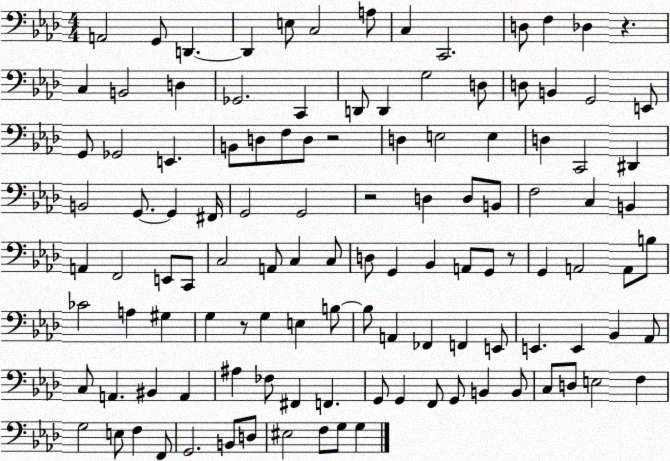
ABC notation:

X:1
T:
M:4/4
L:1/8
K:Ab clef=bass
=A,,4 G,, =D,,3- | =D,,2 =E, C,4 =A, | C,2 C,,6 | =D, F,2 _D,2 z3 |
C,2 =B,,4 =D,2 | _G,,6 C,,2 | =D,, =D,,2 G,4 =D, | =D, =B,,2 G,,4 =E,, |
G,, _G,,4 =E,,3 | =B,, =D, F, =D, z4 | =D,2 =E,4 =E,2 | =D,2 C,,4 ^D,,2 |
=B,,4 G,,3/2- G,,2 ^F,,/2 | G,,4 G,,4 | z4 =D,2 =D, =B,, | F,4 C,2 =B,,2 |
=A,,2 F,,4 =E,, C,, | C,4 =A,, C,2 C, | =D, G,,2 B,,2 =A,, G,, z | G,,2 =A,,4 =A,, =B, |
_C4 =A,2 ^G,2 | G,2 z G,2 =E,2 =B,- | =B, =A,,2 _F,,2 =F,,2 =E,, | =E,,3 =E,,2 B,,2 A,, |
C, =A,,3 ^B,,2 =A,,2 | ^A,2 _F, ^F,,2 =F,,3 | G,, G,,2 F,, G,, =B,,2 =B,, | C, =D, =E,4 F,2 |
G,4 =E, F,2 F,, | G,,6 =B,, =D, | ^E,4 F, G, G,2 |]